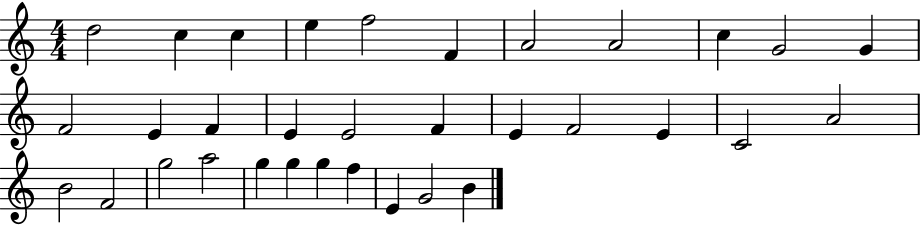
X:1
T:
M:4/4
L:1/8
K:C
d4 c2 c2 | e2 f4 F2 | A4 A4 | c2 G4 G2 |
F4 E2 F2 | E2 E4 F2 | E2 F4 E2 | C4 A4 |
B4 F4 | g4 a4 | g2 g2 g2 f2 | E2 G4 B2 |]